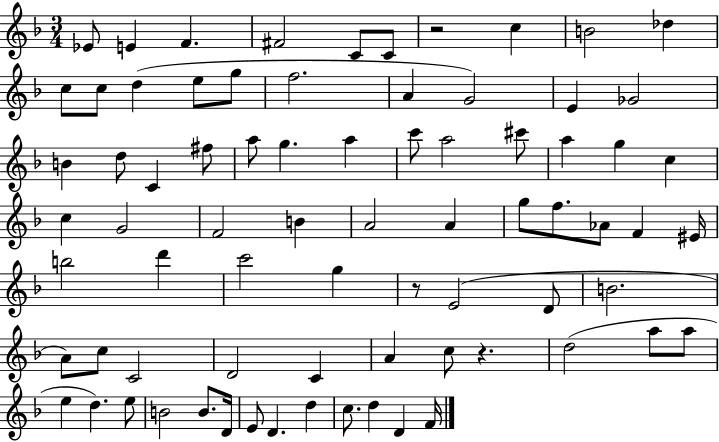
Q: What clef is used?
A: treble